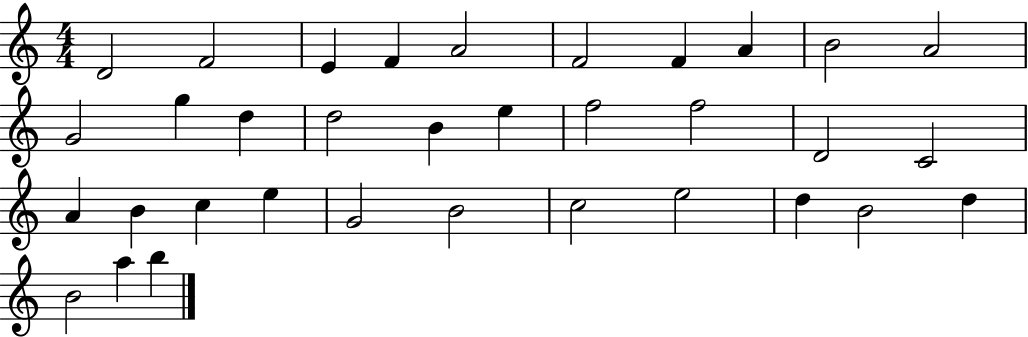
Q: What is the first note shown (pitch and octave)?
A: D4